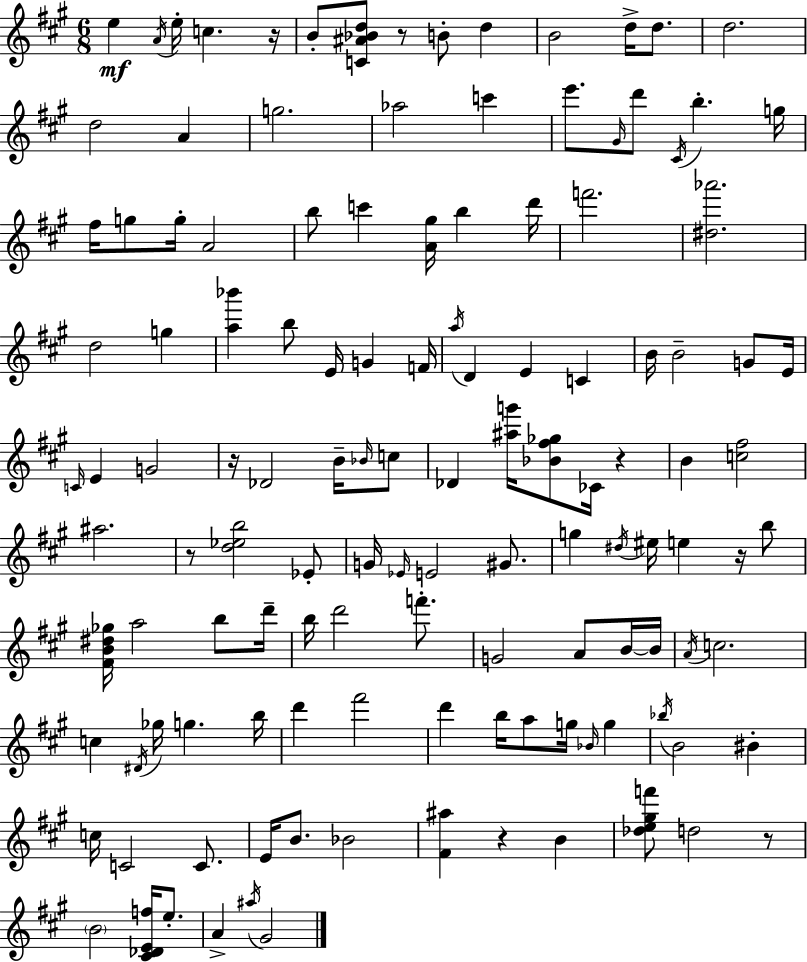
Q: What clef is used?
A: treble